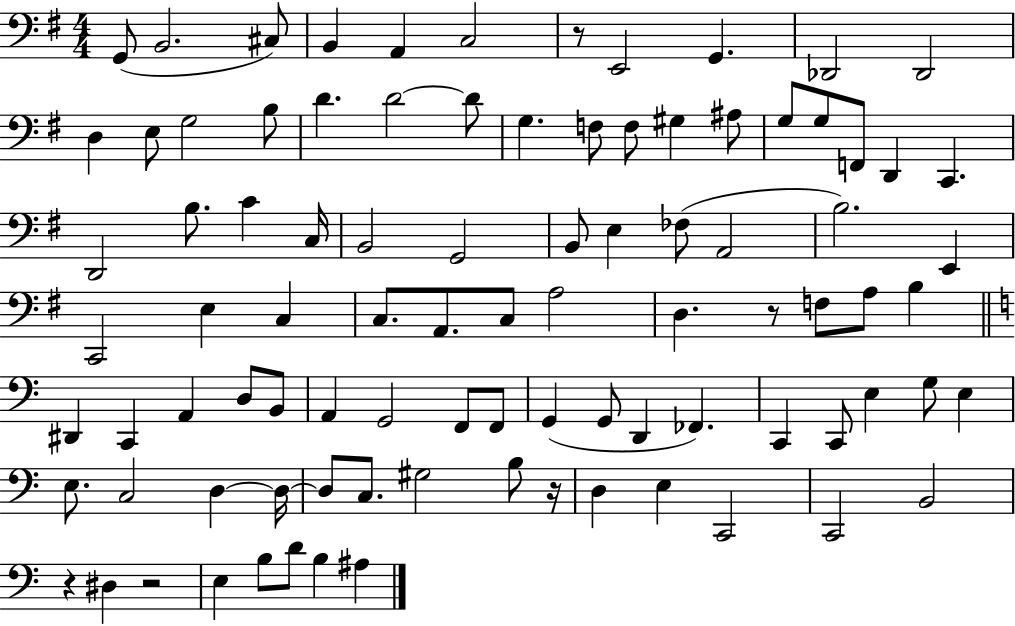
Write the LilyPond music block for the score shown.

{
  \clef bass
  \numericTimeSignature
  \time 4/4
  \key g \major
  g,8( b,2. cis8) | b,4 a,4 c2 | r8 e,2 g,4. | des,2 des,2 | \break d4 e8 g2 b8 | d'4. d'2~ d'8 | g4. f8 f8 gis4 ais8 | g8 g8 f,8 d,4 c,4. | \break d,2 b8. c'4 c16 | b,2 g,2 | b,8 e4 fes8( a,2 | b2.) e,4 | \break c,2 e4 c4 | c8. a,8. c8 a2 | d4. r8 f8 a8 b4 | \bar "||" \break \key a \minor dis,4 c,4 a,4 d8 b,8 | a,4 g,2 f,8 f,8 | g,4( g,8 d,4 fes,4.) | c,4 c,8 e4 g8 e4 | \break e8. c2 d4~ d16~ | d8 c8. gis2 b8 r16 | d4 e4 c,2 | c,2 b,2 | \break r4 dis4 r2 | e4 b8 d'8 b4 ais4 | \bar "|."
}